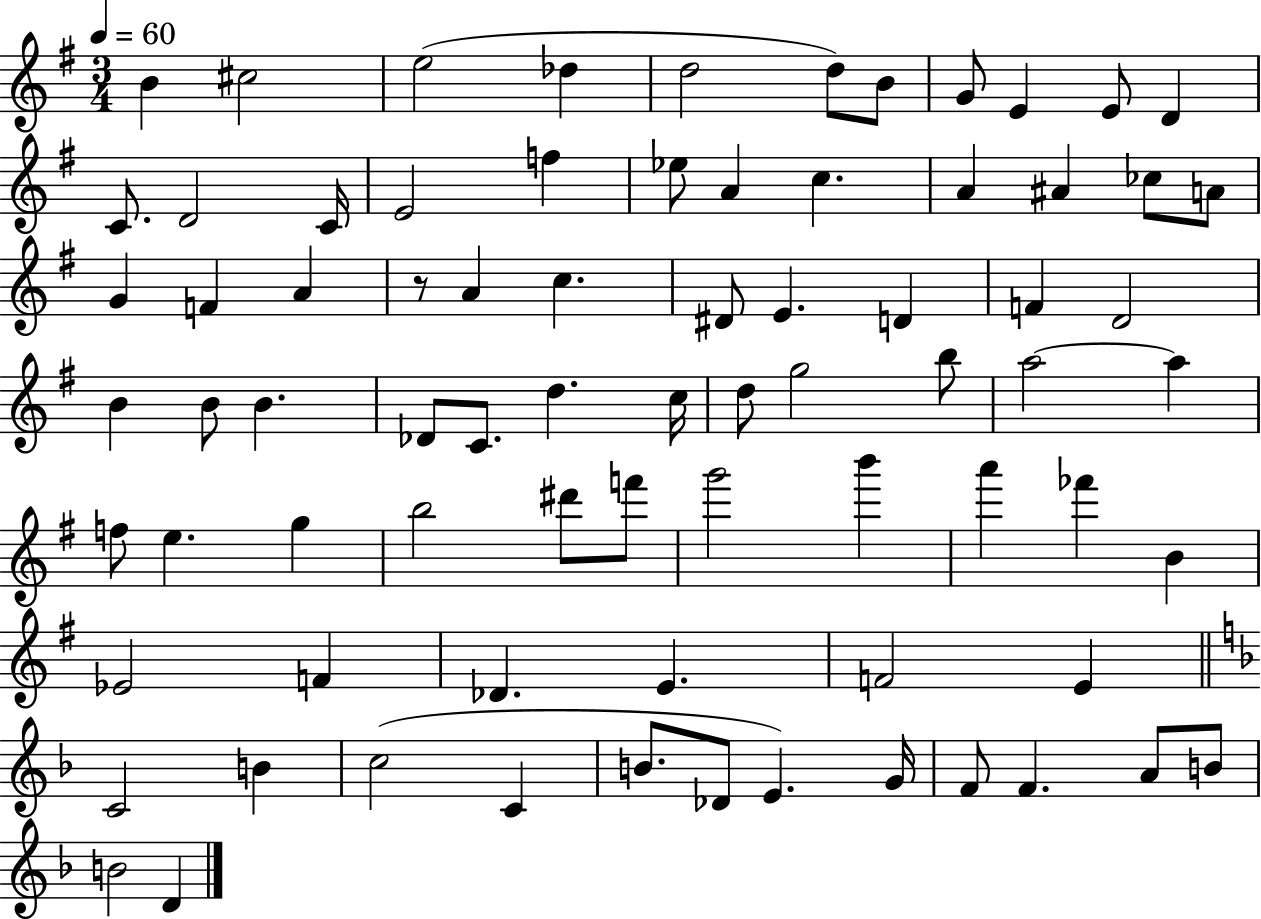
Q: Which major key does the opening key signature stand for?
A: G major